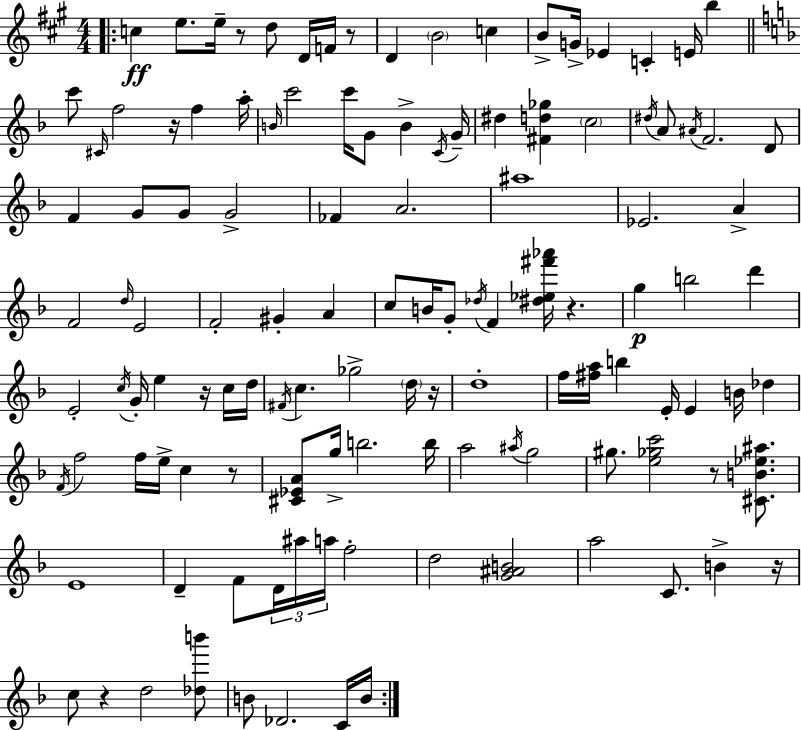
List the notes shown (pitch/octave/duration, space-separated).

C5/q E5/e. E5/s R/e D5/e D4/s F4/s R/e D4/q B4/h C5/q B4/e G4/s Eb4/q C4/q E4/s B5/q C6/e {C#4/s} F5/h R/s F5/q A5/s {B4/s} C6/h C6/s G4/e B4/q {C4/s} G4/s D#5/q [F#4,D5,Gb5]/q C5/h {D#5/s} A4/e {A#4/s} F4/h. D4/e F4/q G4/e G4/e G4/h Fb4/q A4/h. A#5/w Eb4/h. A4/q F4/h {D5/s} E4/h F4/h G#4/q A4/q C5/e B4/s G4/e {Db5/s} F4/q [D#5,Eb5,F#6,Ab6]/s R/q. G5/q B5/h D6/q E4/h {C5/s} G4/s E5/q R/s C5/s D5/s {F#4/s} C5/q. Gb5/h D5/s R/s D5/w F5/s [F#5,A5]/s B5/q E4/s E4/q B4/s Db5/q {F4/s} F5/h F5/s E5/s C5/q R/e [C#4,Eb4,A4]/e G5/s B5/h. B5/s A5/h {A#5/s} G5/h G#5/e. [E5,Gb5,C6]/h R/e [C#4,B4,Eb5,A#5]/e. E4/w D4/q F4/e 3(D4/s A#5/s A5/s) F5/h D5/h [G4,A#4,B4]/h A5/h C4/e. B4/q R/s C5/e R/q D5/h [Db5,B6]/e B4/e Db4/h. C4/s B4/s